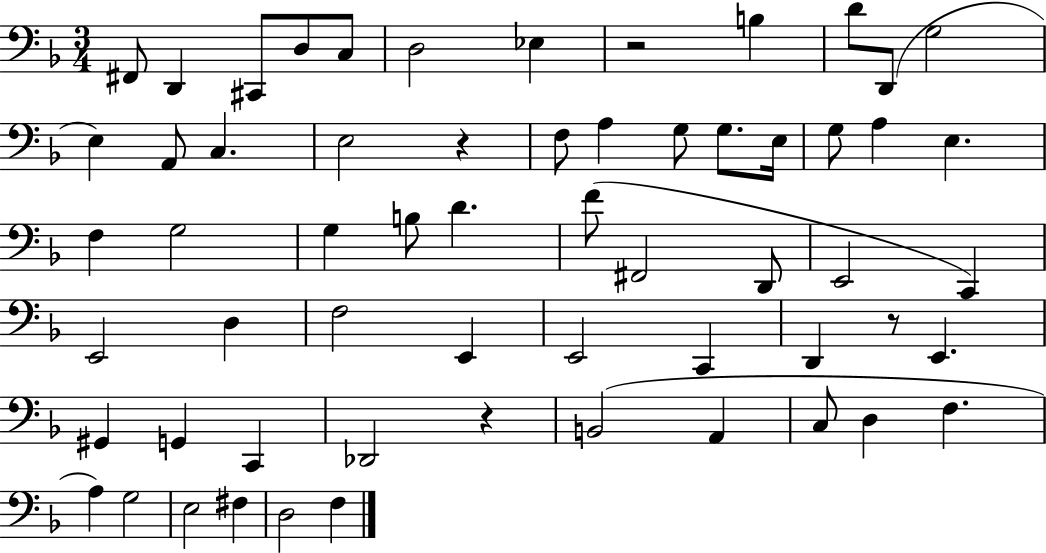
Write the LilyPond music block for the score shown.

{
  \clef bass
  \numericTimeSignature
  \time 3/4
  \key f \major
  fis,8 d,4 cis,8 d8 c8 | d2 ees4 | r2 b4 | d'8 d,8( g2 | \break e4) a,8 c4. | e2 r4 | f8 a4 g8 g8. e16 | g8 a4 e4. | \break f4 g2 | g4 b8 d'4. | f'8( fis,2 d,8 | e,2 c,4) | \break e,2 d4 | f2 e,4 | e,2 c,4 | d,4 r8 e,4. | \break gis,4 g,4 c,4 | des,2 r4 | b,2( a,4 | c8 d4 f4. | \break a4) g2 | e2 fis4 | d2 f4 | \bar "|."
}